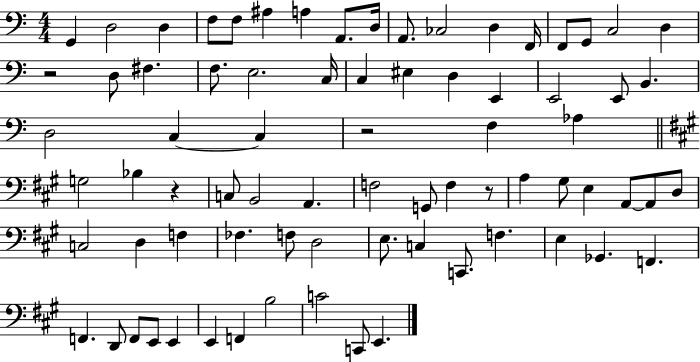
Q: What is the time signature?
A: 4/4